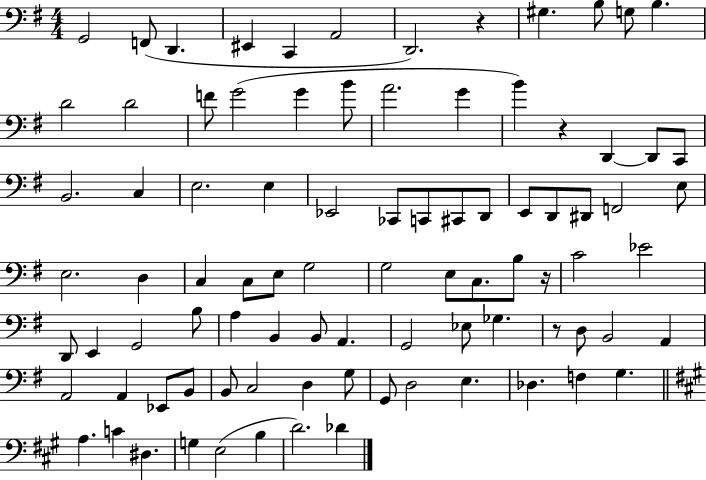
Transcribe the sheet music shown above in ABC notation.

X:1
T:
M:4/4
L:1/8
K:G clef=bass
G,,4 (=F,, D,,3 | ^E,,2 C,,2 A,,4 | D,,6) z2 | ^G,3 B, =G, B,3 |
D4 D4 | =F (G4 G2 B | A6 G2 | B2) z2 D,,2- D,, C,, |
B,,6 C,2 | E,6 E,2 | _E,,4 _C,, =C,, ^C,, D,, | E,, D,, ^D,, =F,,4 E, |
E,6 D,2 | C,2 C, E, G,4 | G,4 E, C,3/2 B, z/2 | C4 _E4 |
D,, E,,2 G,,4 B, | A,2 B,,2 B,, A,,3 | G,,4 _E, _G,3 | z D, B,,4 A,,2 |
A,,4 A,,2 _E,, B,, | B,, C,4 D,2 G, | G,, D,4 E,3 | _D,3 =F,2 G,3 ||
K:A clef=bass
A,3 =C2 ^D,3 | =G,2 (E,4 B,2 | D6) _D2 |]